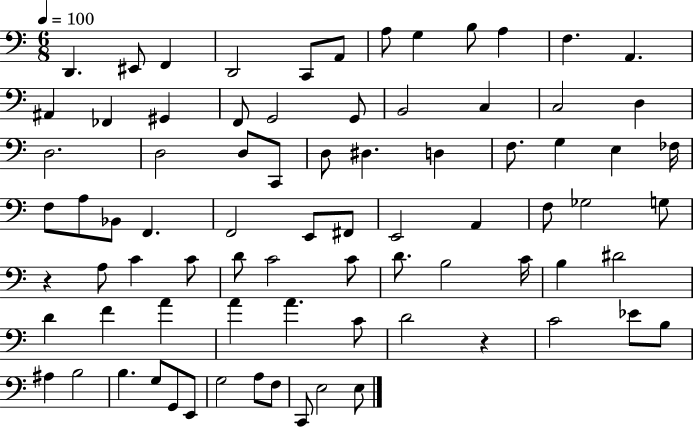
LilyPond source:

{
  \clef bass
  \numericTimeSignature
  \time 6/8
  \key c \major
  \tempo 4 = 100
  d,4. eis,8 f,4 | d,2 c,8 a,8 | a8 g4 b8 a4 | f4. a,4. | \break ais,4 fes,4 gis,4 | f,8 g,2 g,8 | b,2 c4 | c2 d4 | \break d2. | d2 d8 c,8 | d8 dis4. d4 | f8. g4 e4 fes16 | \break f8 a8 bes,8 f,4. | f,2 e,8 fis,8 | e,2 a,4 | f8 ges2 g8 | \break r4 a8 c'4 c'8 | d'8 c'2 c'8 | d'8. b2 c'16 | b4 dis'2 | \break d'4 f'4 a'4 | a'4 a'4. c'8 | d'2 r4 | c'2 ees'8 b8 | \break ais4 b2 | b4. g8 g,8 e,8 | g2 a8 f8 | c,8 e2 e8 | \break \bar "|."
}